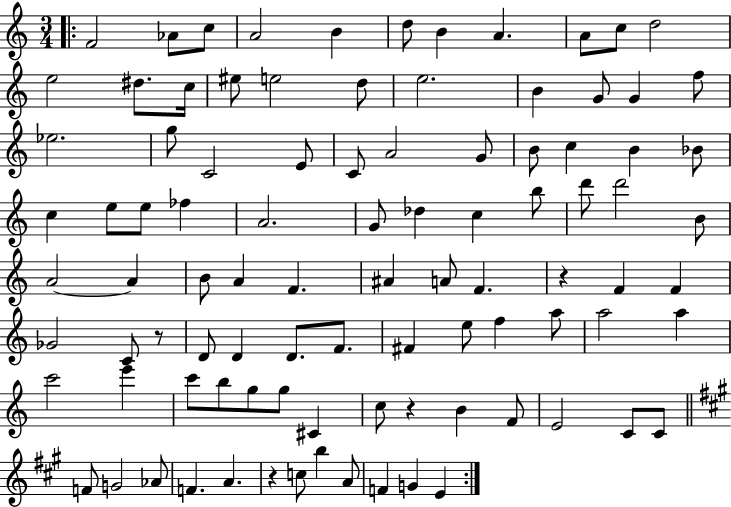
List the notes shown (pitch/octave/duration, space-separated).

F4/h Ab4/e C5/e A4/h B4/q D5/e B4/q A4/q. A4/e C5/e D5/h E5/h D#5/e. C5/s E#5/e E5/h D5/e E5/h. B4/q G4/e G4/q F5/e Eb5/h. G5/e C4/h E4/e C4/e A4/h G4/e B4/e C5/q B4/q Bb4/e C5/q E5/e E5/e Fb5/q A4/h. G4/e Db5/q C5/q B5/e D6/e D6/h B4/e A4/h A4/q B4/e A4/q F4/q. A#4/q A4/e F4/q. R/q F4/q F4/q Gb4/h C4/e R/e D4/e D4/q D4/e. F4/e. F#4/q E5/e F5/q A5/e A5/h A5/q C6/h E6/q C6/e B5/e G5/e G5/e C#4/q C5/e R/q B4/q F4/e E4/h C4/e C4/e F4/e G4/h Ab4/e F4/q. A4/q. R/q C5/e B5/q A4/e F4/q G4/q E4/q